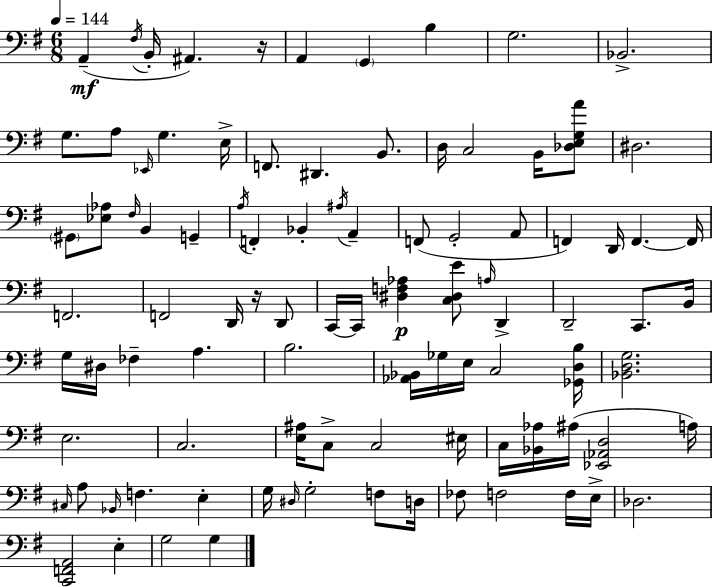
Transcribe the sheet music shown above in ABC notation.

X:1
T:
M:6/8
L:1/8
Q:1/4=144
K:Em clef=bass
(!mf!!tenuto!A,,2 {/F,/2} .B,,/2 ^A,,3) z/2 | A,,2 G,,2 B,2 | G,6 | !accent!_B,,6 |
G,3/2 A, {_E,,/2} G,3 !accent!=E,/2 | =F,,3/2 ^D,,3 B,,3/2 | D,/2 C,4 B,,/2 [_D,E,G,A] | ^D,6 |
^G,, [_E,_A,] {F,/2} B,,2 !tenuto!=G,,2 | {/A,/2} .=F,,2 ._B,,2 {/^A,/2} !tenuto!=A,,2 | (=F,, .G,,4 A,, | =F,,2) D,,/2 =F,,3- =F,,/2 |
=F,,6 | =F,,4 D,,/2 z/2 D,, | C,,/2- C,,/2 !p![^D,=F,_A,]2 [C,^D,E] {=A,/2} !accent!=D,,2 | !tenuto!D,,4 C,,3/2 B,,/2 |
G,/2 ^D,/2 !tenuto!_F,2 A,3 | B,6 | [_A,,_B,,]/2 _G,/2 E,/2 C,4 [_G,,D,=B,]/2 | [_B,,D,G,]6 |
E,6 | C,6 | [E,^A,]/2 !accent!C, C,4 ^E,/2 | C,/2 [_B,,_A,]/2 (^A,/2 [_E,,_A,,D,]4 =A,/2) |
{^C,/2} A, {_B,,/2} =F,3 .E,2 | G,/2 {^D,/2} .G,4 =F, =D,/2 | _F, =F,4 =F,/2 !accent!E,/2 | _D,6 |
[C,,=F,,A,,]4 .E,2 | G,4 G,2 |]